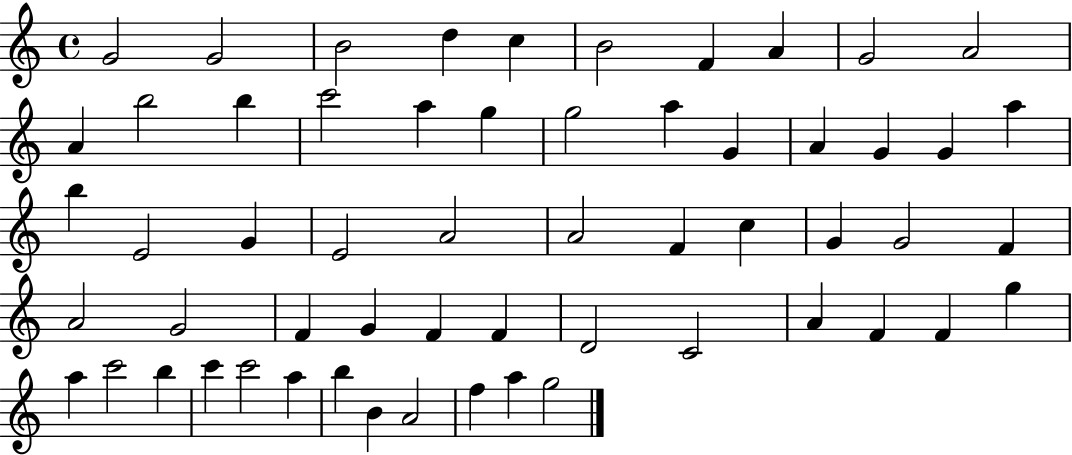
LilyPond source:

{
  \clef treble
  \time 4/4
  \defaultTimeSignature
  \key c \major
  g'2 g'2 | b'2 d''4 c''4 | b'2 f'4 a'4 | g'2 a'2 | \break a'4 b''2 b''4 | c'''2 a''4 g''4 | g''2 a''4 g'4 | a'4 g'4 g'4 a''4 | \break b''4 e'2 g'4 | e'2 a'2 | a'2 f'4 c''4 | g'4 g'2 f'4 | \break a'2 g'2 | f'4 g'4 f'4 f'4 | d'2 c'2 | a'4 f'4 f'4 g''4 | \break a''4 c'''2 b''4 | c'''4 c'''2 a''4 | b''4 b'4 a'2 | f''4 a''4 g''2 | \break \bar "|."
}